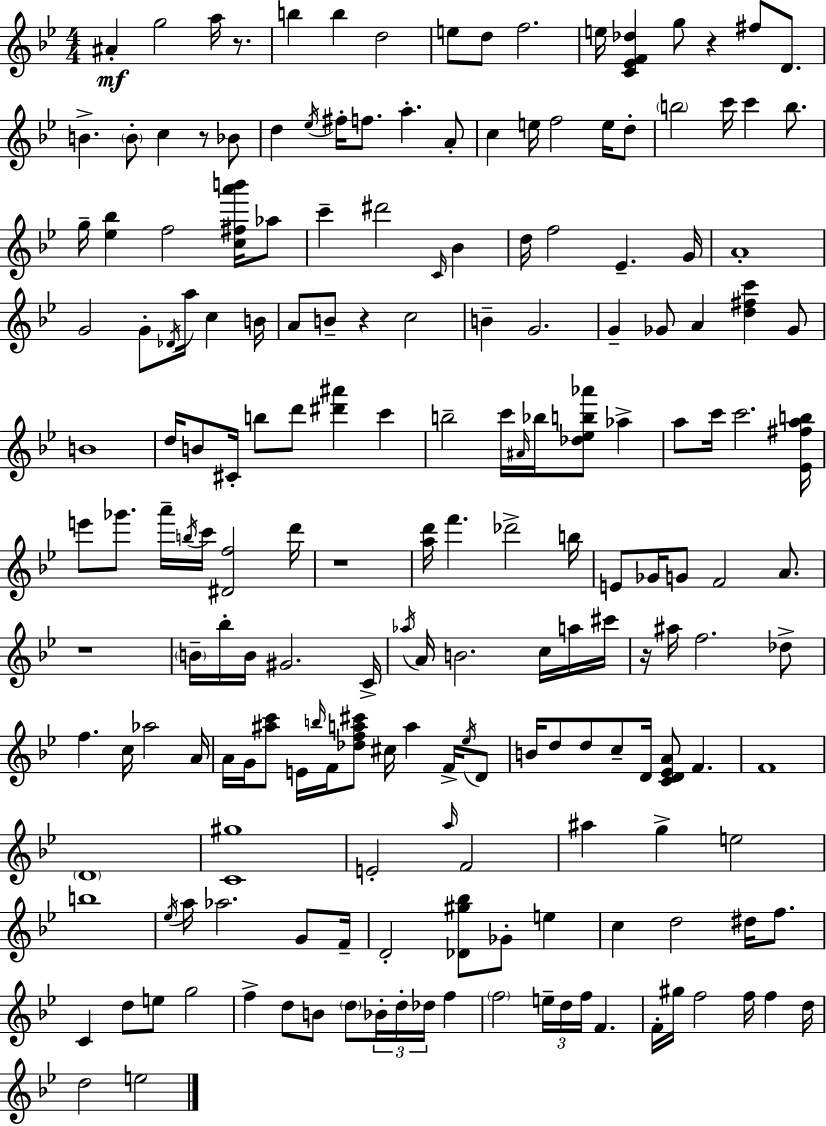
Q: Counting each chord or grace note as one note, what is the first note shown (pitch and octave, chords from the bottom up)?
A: A#4